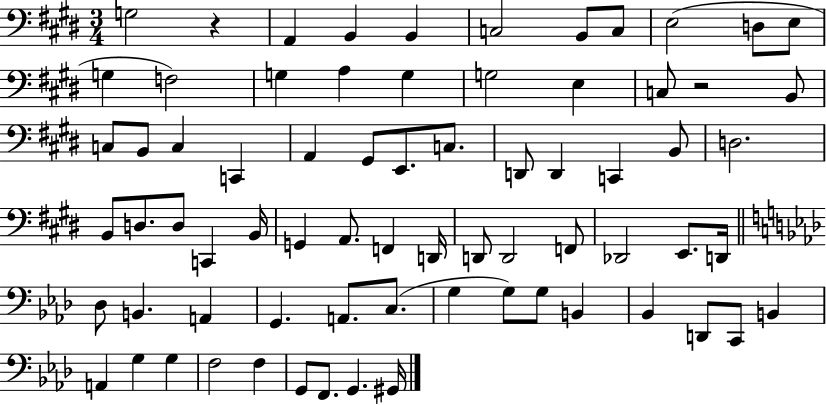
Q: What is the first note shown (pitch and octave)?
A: G3